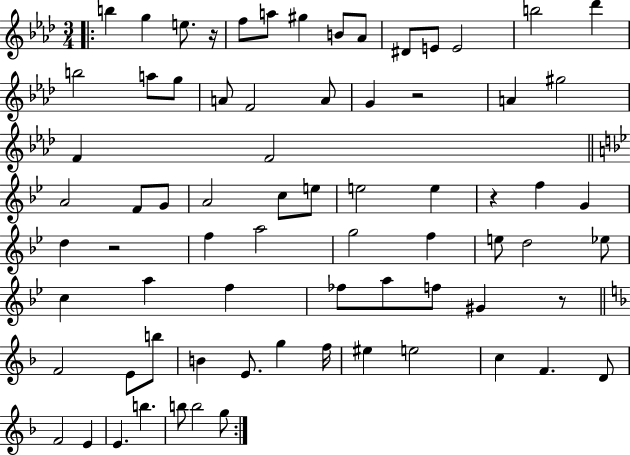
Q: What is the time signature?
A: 3/4